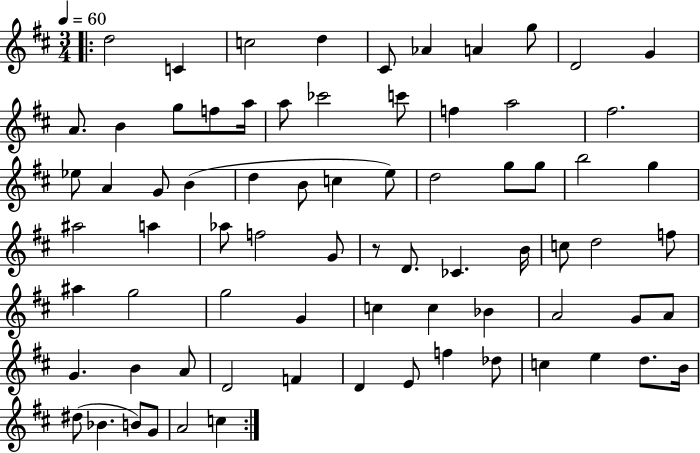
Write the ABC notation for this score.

X:1
T:
M:3/4
L:1/8
Q:1/4=60
K:D
|: d4 =C2 | =c4 d2 | C _A2 =A2 g | D4 G2 |
A3/2 B2 g =f a/2 | a _c'4 =c' | =f2 a4 | f6 |
_e A2 G (B2 | d2 B =c2 e) | d4 g g | b4 g2 |
^a4 =a2 | _a =f4 G | z D3/2 _C3 B/2 | =c d4 =f |
^a2 g4 | g4 G2 | =c2 =c2 _B2 | A4 G A |
G3 B2 A | D4 =F2 | D2 E =f2 _d | =c2 e2 d3/2 B/2 |
(^d _B3 =B) G | A4 =c2 :|